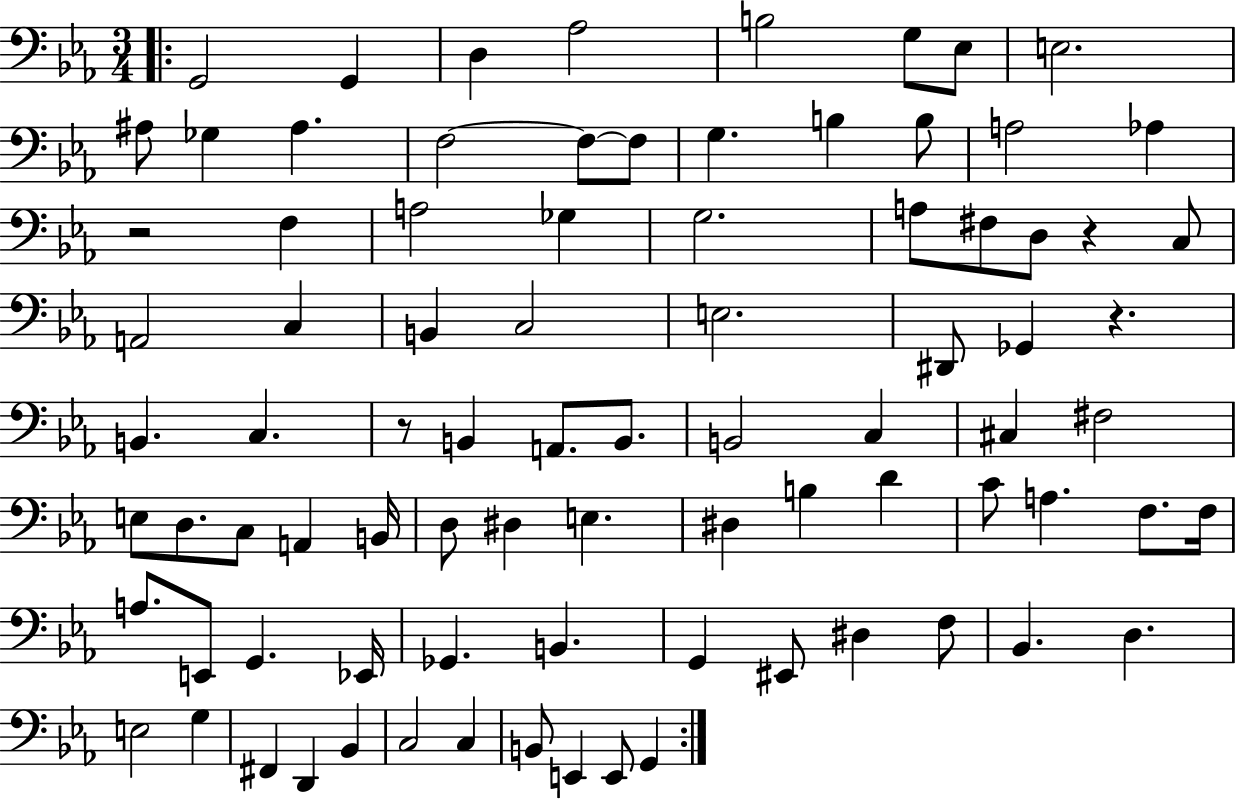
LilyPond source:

{
  \clef bass
  \numericTimeSignature
  \time 3/4
  \key ees \major
  \repeat volta 2 { \bar ".|:" g,2 g,4 | d4 aes2 | b2 g8 ees8 | e2. | \break ais8 ges4 ais4. | f2~ f8~ f8 | g4. b4 b8 | a2 aes4 | \break r2 f4 | a2 ges4 | g2. | a8 fis8 d8 r4 c8 | \break a,2 c4 | b,4 c2 | e2. | dis,8 ges,4 r4. | \break b,4. c4. | r8 b,4 a,8. b,8. | b,2 c4 | cis4 fis2 | \break e8 d8. c8 a,4 b,16 | d8 dis4 e4. | dis4 b4 d'4 | c'8 a4. f8. f16 | \break a8. e,8 g,4. ees,16 | ges,4. b,4. | g,4 eis,8 dis4 f8 | bes,4. d4. | \break e2 g4 | fis,4 d,4 bes,4 | c2 c4 | b,8 e,4 e,8 g,4 | \break }
}